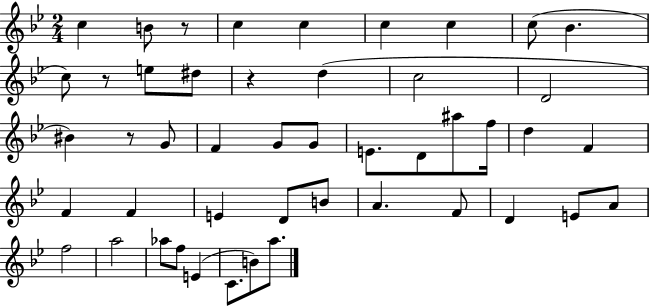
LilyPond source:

{
  \clef treble
  \numericTimeSignature
  \time 2/4
  \key bes \major
  c''4 b'8 r8 | c''4 c''4 | c''4 c''4 | c''8( bes'4. | \break c''8) r8 e''8 dis''8 | r4 d''4( | c''2 | d'2 | \break bis'4) r8 g'8 | f'4 g'8 g'8 | e'8. d'8 ais''8 f''16 | d''4 f'4 | \break f'4 f'4 | e'4 d'8 b'8 | a'4. f'8 | d'4 e'8 a'8 | \break f''2 | a''2 | aes''8 f''8 e'4( | c'8. b'8) a''8. | \break \bar "|."
}